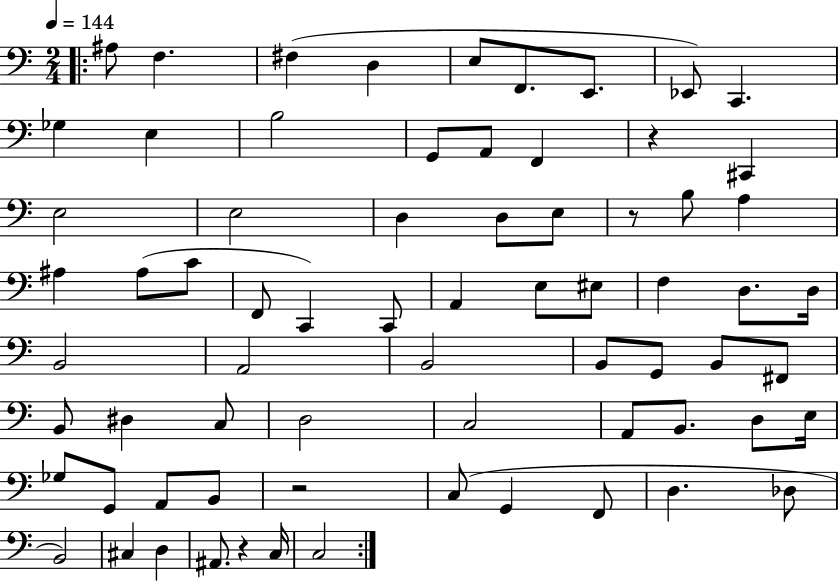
{
  \clef bass
  \numericTimeSignature
  \time 2/4
  \key c \major
  \tempo 4 = 144
  \repeat volta 2 { \bar ".|:" ais8 f4. | fis4( d4 | e8 f,8. e,8. | ees,8) c,4. | \break ges4 e4 | b2 | g,8 a,8 f,4 | r4 cis,4 | \break e2 | e2 | d4 d8 e8 | r8 b8 a4 | \break ais4 ais8( c'8 | f,8 c,4) c,8 | a,4 e8 eis8 | f4 d8. d16 | \break b,2 | a,2 | b,2 | b,8 g,8 b,8 fis,8 | \break b,8 dis4 c8 | d2 | c2 | a,8 b,8. d8 e16 | \break ges8 g,8 a,8 b,8 | r2 | c8( g,4 f,8 | d4. des8 | \break b,2) | cis4 d4 | ais,8. r4 c16 | c2 | \break }
}